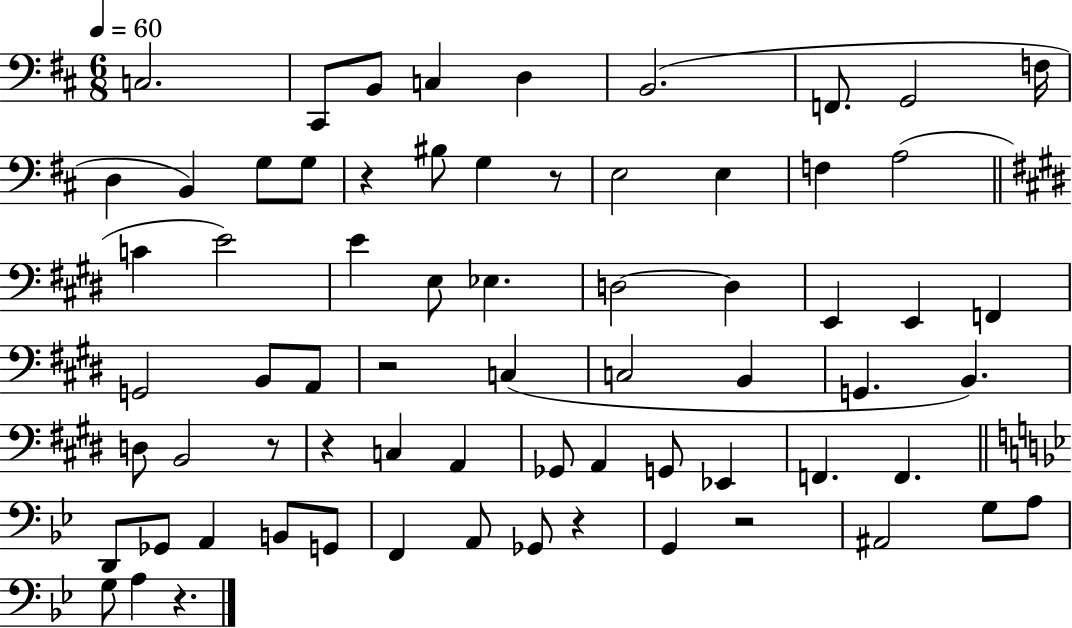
{
  \clef bass
  \numericTimeSignature
  \time 6/8
  \key d \major
  \tempo 4 = 60
  c2. | cis,8 b,8 c4 d4 | b,2.( | f,8. g,2 f16 | \break d4 b,4) g8 g8 | r4 bis8 g4 r8 | e2 e4 | f4 a2( | \break \bar "||" \break \key e \major c'4 e'2) | e'4 e8 ees4. | d2~ d4 | e,4 e,4 f,4 | \break g,2 b,8 a,8 | r2 c4( | c2 b,4 | g,4. b,4.) | \break d8 b,2 r8 | r4 c4 a,4 | ges,8 a,4 g,8 ees,4 | f,4. f,4. | \break \bar "||" \break \key bes \major d,8 ges,8 a,4 b,8 g,8 | f,4 a,8 ges,8 r4 | g,4 r2 | ais,2 g8 a8 | \break g8 a4 r4. | \bar "|."
}